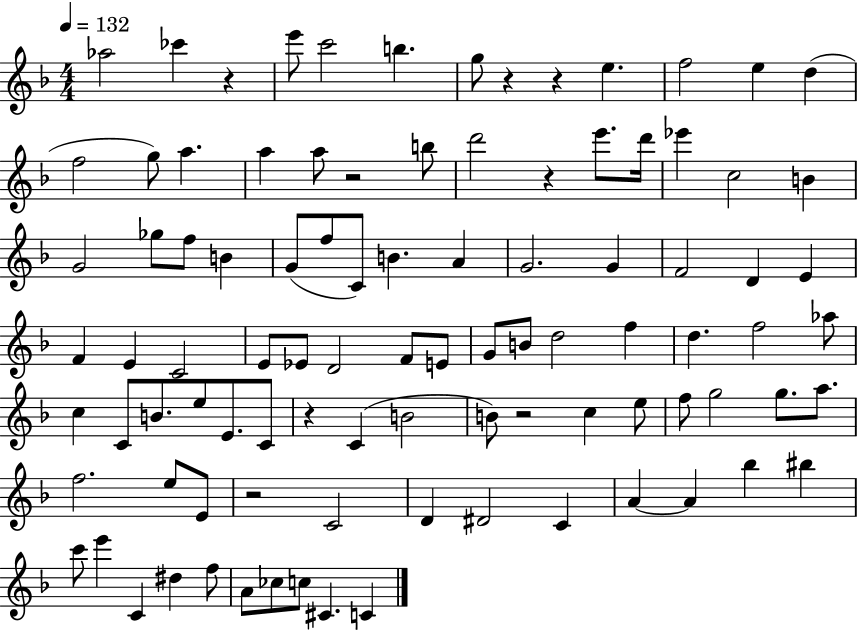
X:1
T:
M:4/4
L:1/8
Q:1/4=132
K:F
_a4 _c'2 z2 | e' c'4 =b3 | g z2 z2 e3 | f4 e2 (d2 |
f4 g) a3 | a2 a z4 =b | d'4 z2 e'3/2 d'/2 | _e'2 c4 =B2 |
G4 _g f =B2 | (G f C) =B3 A2 | G6 G2 | F4 D2 E2 |
F2 E2 C4 | E _E D4 F =E | G =B d4 f2 | d3 f4 _a |
c2 C =B3/2 e E3/2 C | z2 (C2 =B4 | =B) z4 c2 e | f g4 g3/2 a3/2 |
f6 e E | z4 C4 | D2 ^D4 C2 | A2- A2 b2 ^b2 |
c' e'2 C2 ^d2 f | A _c =c ^C3 =C2 |]